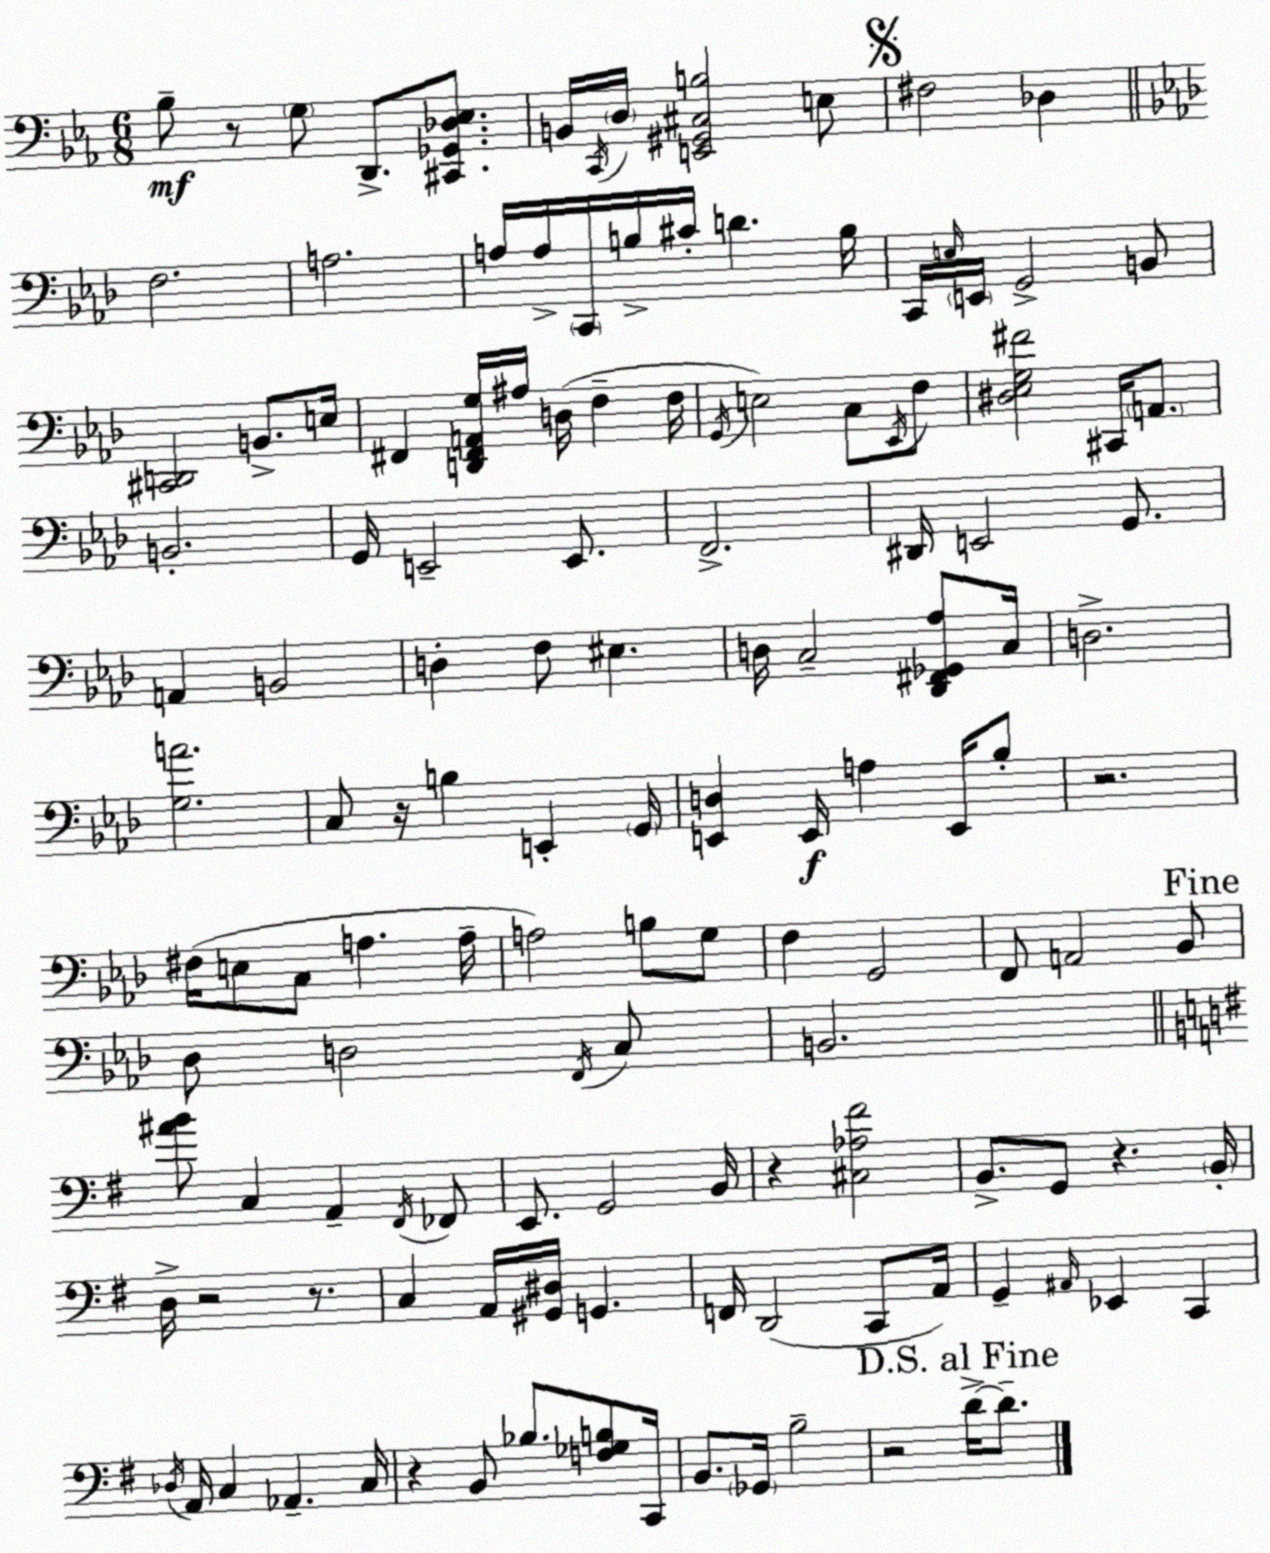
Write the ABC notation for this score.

X:1
T:
M:6/8
L:1/8
K:Cm clef=bass
!mf!!tenuto!B, z G, !accent!D,,3/2 [^C,,_G,,_D,E,]3/2 | =B,,/2 {/C,,/2} D,/2 [=E,,^G,,^C,=B,]4 =E, !segno!| ^F,4 _D,2 ||
K:Ab clef=bass
F,6 | =A,6 | =A,/2 !accent!=A,/2 C,,/2 !accent!=B,/2 .^C/2 =D3 =B,/2 | C,,/2 {=E,/2} =E,,/2 !accent!G,,4 =B,, |
[^C,,=D,,]4 !accent!=B,,3/2 =E,/2 | ^F,,2 [=D,,^F,,=A,,G,]/2 ^A,/2 (=D,/2 !tenuto!=F,2 =F,/2 | {/G,,/2} =E,4) C, {/_E,,/2} F, | [^D,E,G,^F]4 ^C,,/2 =A,,3/2 |
.=B,,6 | G,,/2 !tenuto!=E,,4 =E,,3/2 | !accent!F,,6 | ^D,,/2 =E,,4 G,,3/2 |
=A,,2 =B,,4 | .=D,2 F, ^E,3 | =D,/2 !tenuto!C,4 [_D,,^F,,_G,,A,] C,/2 | !accent!=D,6 |
[G,=A]6 | C, z/2 =B,2 .=E,,2 G,,/2 | [=E,,=D,]2 !f!=E,,/2 =A,2 =E,,/2 .B, | z6 |
(^F,/2 =E, C, =A,3 !tenuto!=A,/2 | =A,4) =B, G, | F,2 G,,4 | F,, =A,,4 B,, "^Fine"|
D, =D,4 {/F,,/2} C, | =B,,6 ||
K:G clef=bass
[^AB] C,2 !tenuto!=A,,2 {/F,,/2} _F,, | E,,3/2 G,,4 B,,/2 | z2 [^C,_A,F]4 | !accent!B,,3/2 G,, z3 .B,,/2 |
!accent!D,/2 z4 z3/2 | C,2 A,,/2 [^G,,^D,]/2 =G,,3 | =F,,/2 (D,,4 C,, A,,/2) | !tenuto!G,,2 {^A,,/2} _E,,2 C,,2 |
{/_D,/2} A,,/2 C,2 !tenuto!_A,,3 C,/2 | z2 B,, _B,3/2 [=F,_G,=B,] C,,/2 | B,,3/2 _G,,/2 !tenuto!B,4 | z4 !accent!D/2- !tenuto!D3/2 "^D.S. al Fine"|]